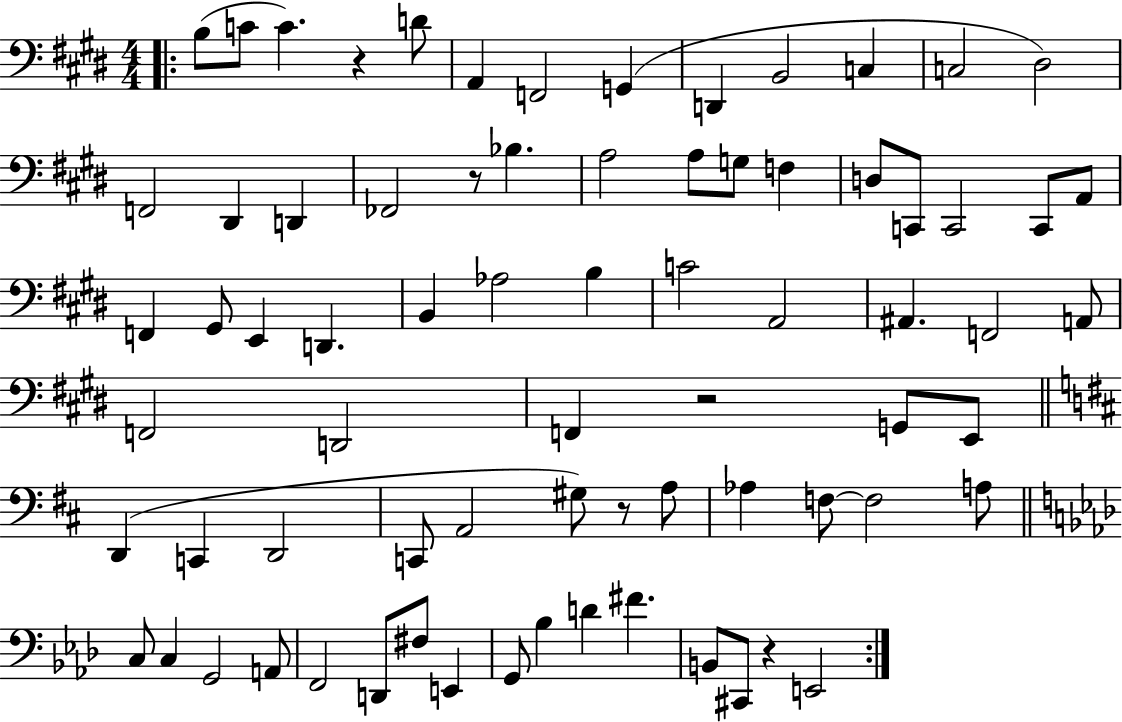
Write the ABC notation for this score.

X:1
T:
M:4/4
L:1/8
K:E clef=bass
|: (B, =C =C3) z2 =D | A,,2 =F,,4 (=G,,2 | =D,,2 B,,4 =C,2 | =C,4 D,4) |
=F,,4 D,,2 =D,,2 | _F,,4 z _B,3 | A,4 A, =G, =F,2 | =D, =C,, =C,,4 =C,, A,, |
=F,,2 G,, E,,2 =D,,3 | B,,2 _A,4 B,2 | =C4 A,,4 | ^A,,3 =F,,4 =A,, |
=F,,4 =D,,4 | =F,,2 z4 =G,, E,, ||
K:Bm clef=bass
(D,,2 =C,,2 D,,4 | =C,, A,,4 ^G,) z A, | _A,2 =F,- =F,4 =A, ||
K:Fm clef=bass
C, C,2 G,,4 =A,, | F,,4 =D,, ^F, =E,,2 | G,, B,2 =D2 ^F3 | =B,, ^C,, z2 =E,,4 :|